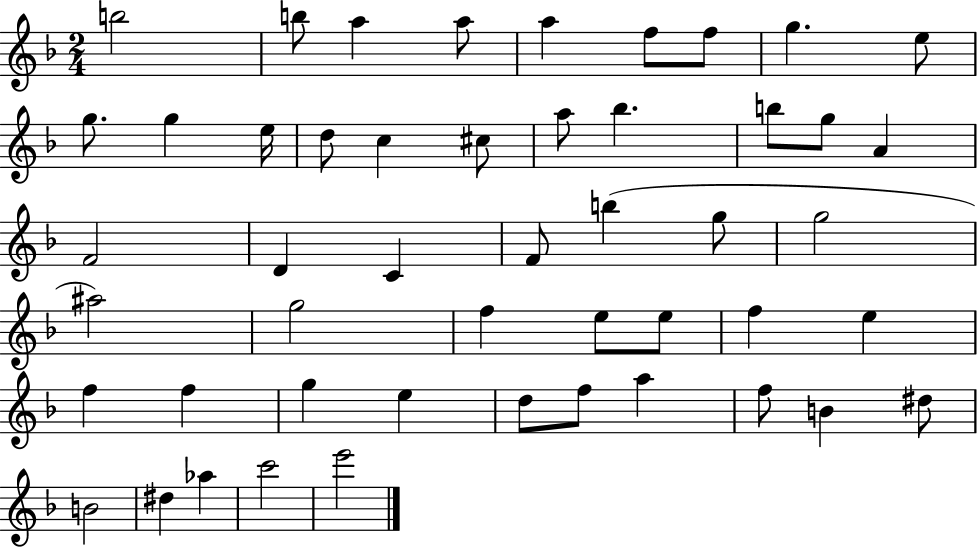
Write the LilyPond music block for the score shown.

{
  \clef treble
  \numericTimeSignature
  \time 2/4
  \key f \major
  b''2 | b''8 a''4 a''8 | a''4 f''8 f''8 | g''4. e''8 | \break g''8. g''4 e''16 | d''8 c''4 cis''8 | a''8 bes''4. | b''8 g''8 a'4 | \break f'2 | d'4 c'4 | f'8 b''4( g''8 | g''2 | \break ais''2) | g''2 | f''4 e''8 e''8 | f''4 e''4 | \break f''4 f''4 | g''4 e''4 | d''8 f''8 a''4 | f''8 b'4 dis''8 | \break b'2 | dis''4 aes''4 | c'''2 | e'''2 | \break \bar "|."
}